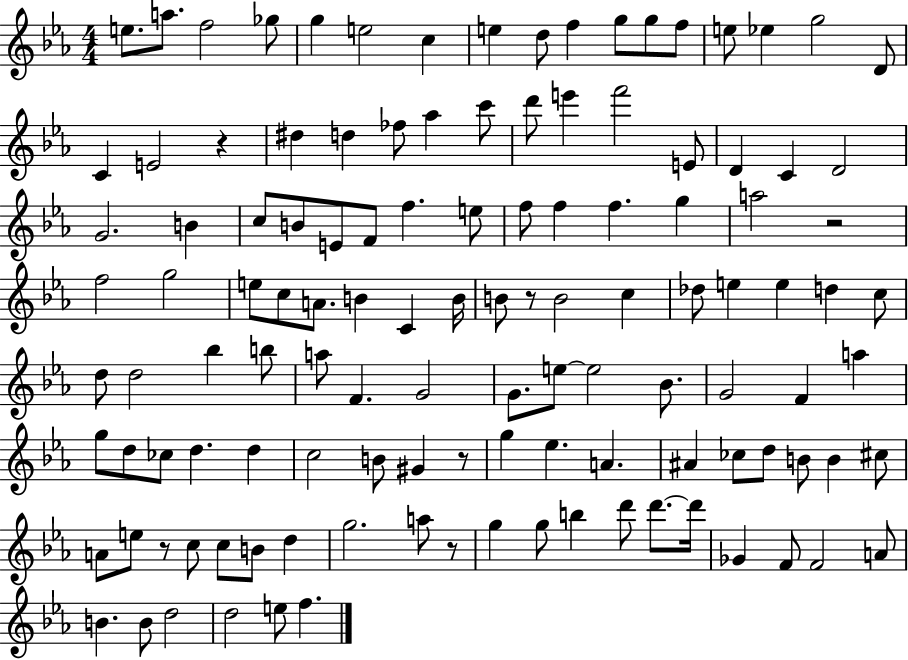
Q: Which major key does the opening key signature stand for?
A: Eb major